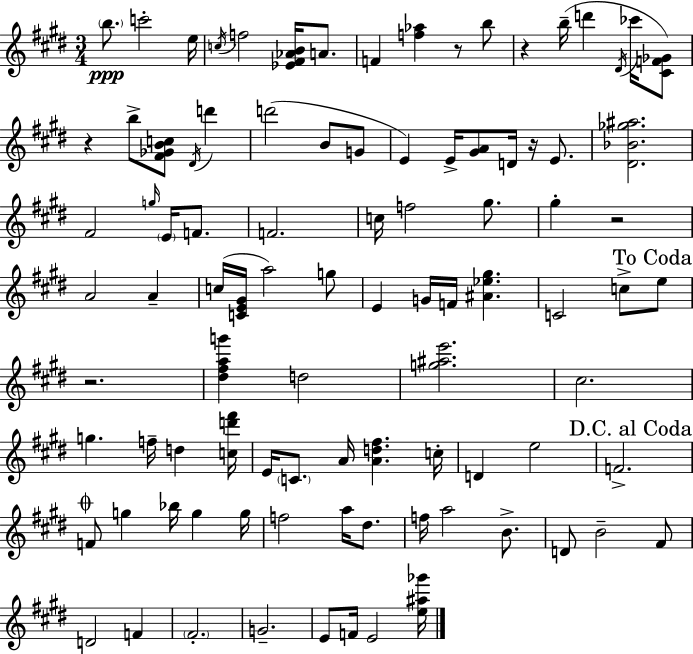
X:1
T:
M:3/4
L:1/8
K:E
!ppp!b3/2 .=c'4 e/2 | {/=c/2} =f4 [_E^F_AB]/2 =A3/2 | =F2 [=f_a]2 z b | z2 (!tenuto!b/2 =d'2 {/^D/2} _c'/2 [^C=F_G]) |
z2 !accent!b [F_GB=c] {/D/2} =d'2 | (=d'4 B =G | E2) !accent!E/2 [GA] =D/2 z/2 E3/2 | [D_B_g^a]6 |
F4 {=g/2} E/2 =F3/2 | =F6 | =c/2 =f4 g3/2 | .g2 z4 |
A4 !tenuto!A2 | (=c/2 [=CEG]/2 a4) =g | E2 =G/2 =F/2 [^A_e^g]3 | =C4 !accent!=c e "^To Coda"|
z6 | [dfa=g']2 =d4 | [=g^ae']6 | c6 |
=g3 !tenuto!=f/2 =d2 [=c=d'^f']/2 | E/2 =C3/2 A/2 [A=df]3 .=c/2 | =D2 e4 | !accent!=F6 "^D.C. al Coda"|
!coda!=F =g2 _b/2 =g2 =g/2 | =f4 a/2 d3/2 | =f/2 a4 !accent!B3/2 | =D !tenuto!B4 F |
=D4 =F2 | .F6 | !tenuto!=G6 | E =F/2 E4 [e^a_g']/2 |]